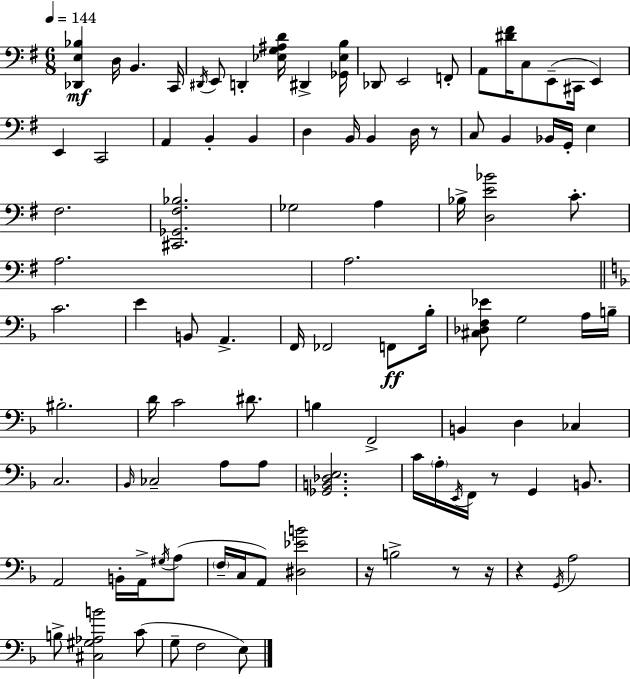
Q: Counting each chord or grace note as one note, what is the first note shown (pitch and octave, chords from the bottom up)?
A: [Db2,E3,Bb3]